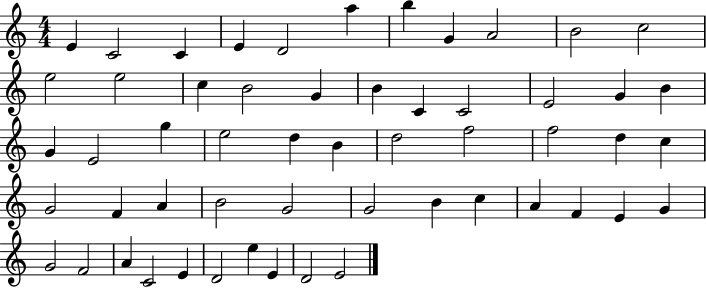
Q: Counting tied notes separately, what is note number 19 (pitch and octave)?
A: C4